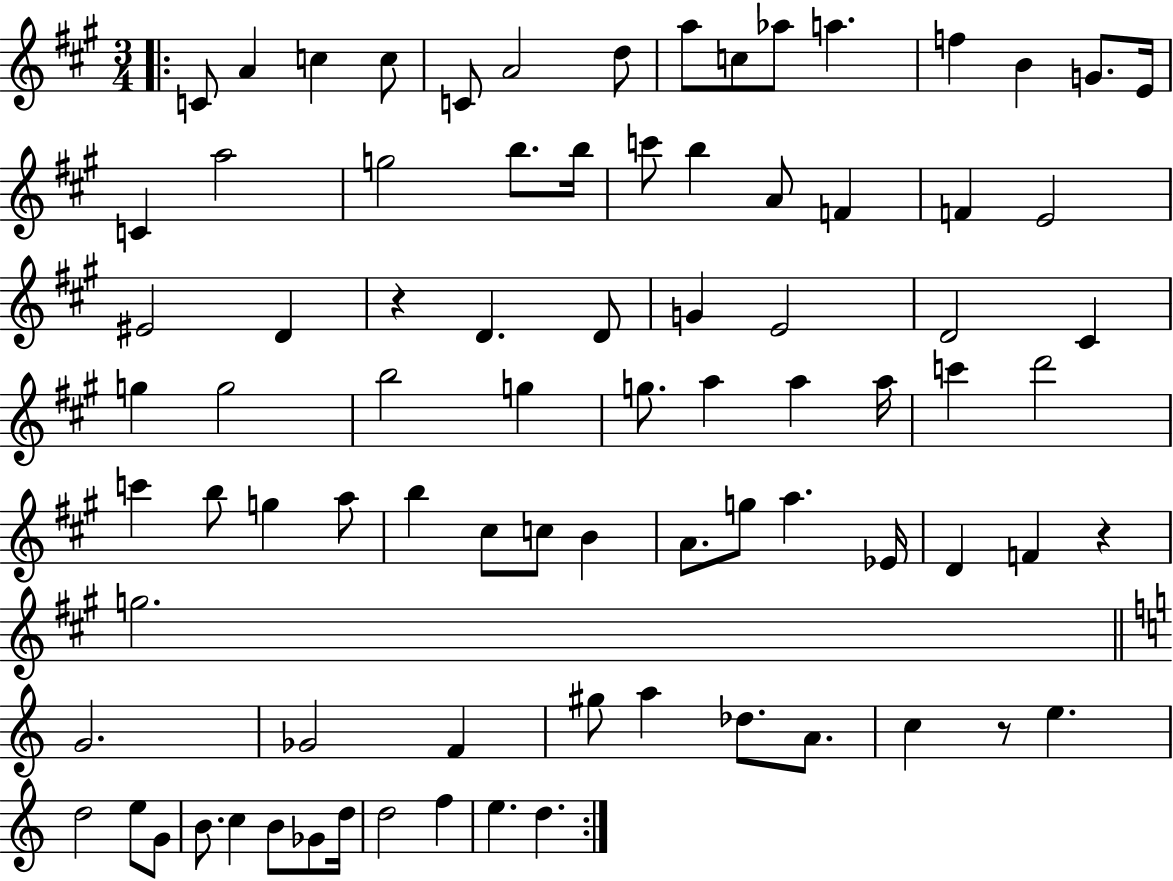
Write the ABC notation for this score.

X:1
T:
M:3/4
L:1/8
K:A
|: =C A2 =c2 =c | =C A4 d | a =c _a =a3 | =f2 B2 =G3/2 E/2 |
=C2 a4 | =g4 b3/2 b/2 | =c' b2 A =F2 | =F2 E4 |
^E4 D2 | z2 D3 D | =G2 E4 | D4 C2 |
=g2 =g4 | b4 =g2 | =g3/2 a2 a2 a/2 | =c'2 d'4 |
=c'2 b =g2 a | b2 c =c B2 | A3/2 =g a3 _E/2 | D2 =F2 z2 |
=g6 ||
K:Am
G6 | _G4 F2 | ^g a2 _d3/2 A3/2 | c2 z e3 |
d4 e G | B3/2 c2 B _G d/2 | d4 f2 | e3 d3 :|